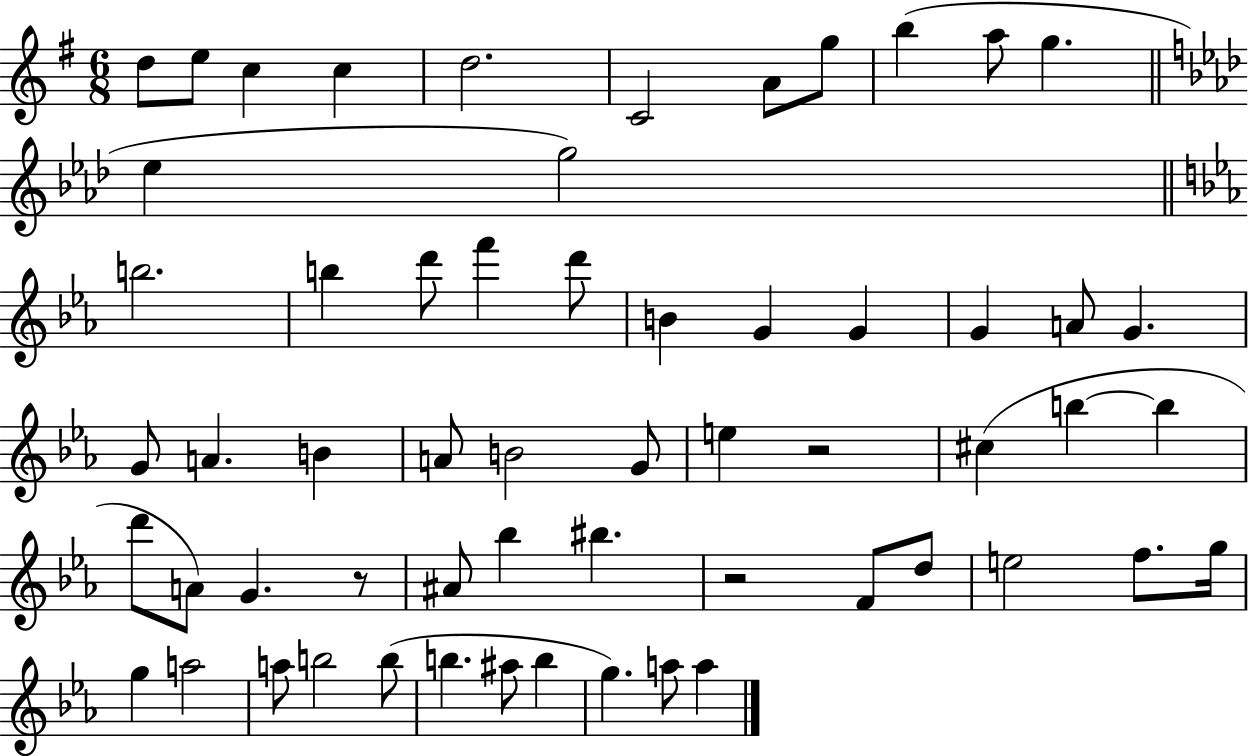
{
  \clef treble
  \numericTimeSignature
  \time 6/8
  \key g \major
  d''8 e''8 c''4 c''4 | d''2. | c'2 a'8 g''8 | b''4( a''8 g''4. | \break \bar "||" \break \key aes \major ees''4 g''2) | \bar "||" \break \key c \minor b''2. | b''4 d'''8 f'''4 d'''8 | b'4 g'4 g'4 | g'4 a'8 g'4. | \break g'8 a'4. b'4 | a'8 b'2 g'8 | e''4 r2 | cis''4( b''4~ b''4 | \break d'''8 a'8) g'4. r8 | ais'8 bes''4 bis''4. | r2 f'8 d''8 | e''2 f''8. g''16 | \break g''4 a''2 | a''8 b''2 b''8( | b''4. ais''8 b''4 | g''4.) a''8 a''4 | \break \bar "|."
}